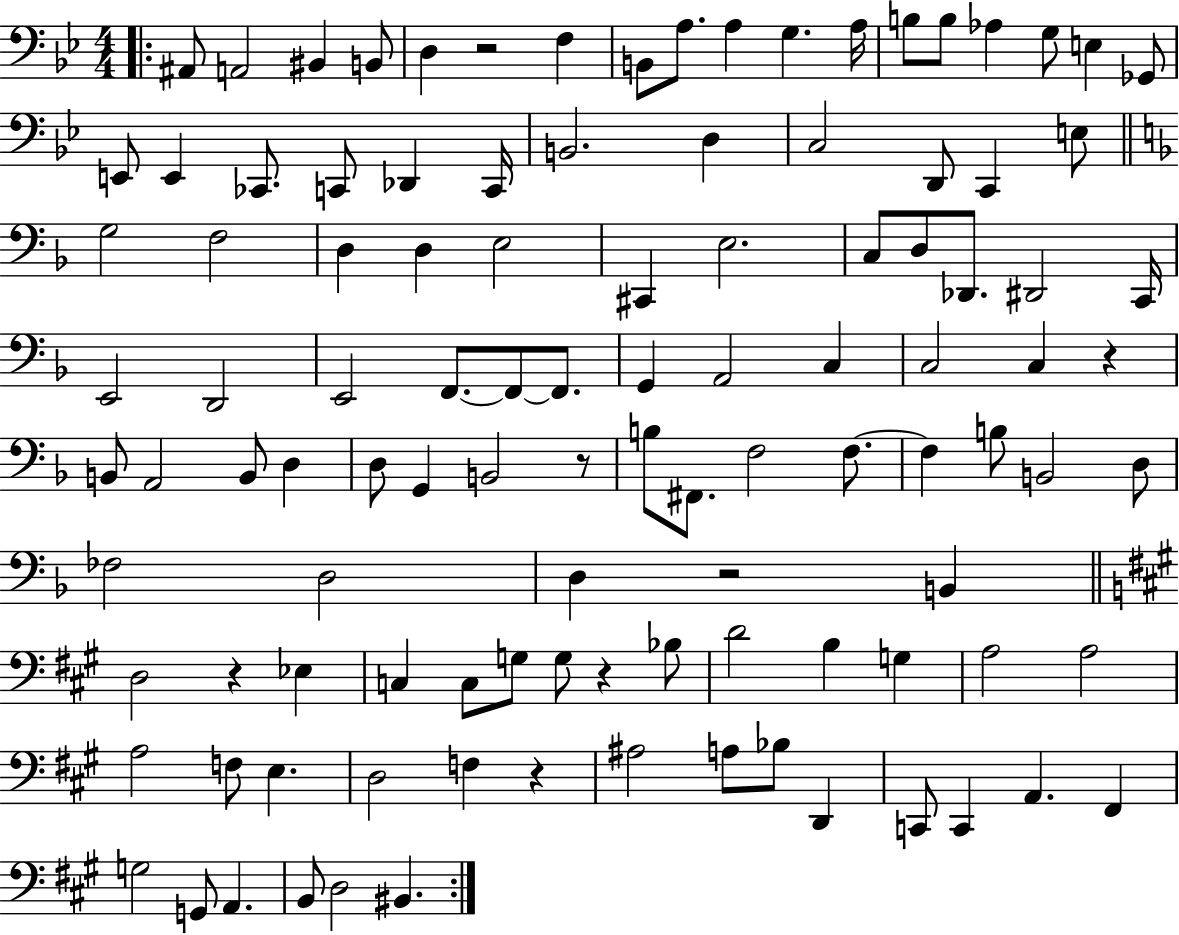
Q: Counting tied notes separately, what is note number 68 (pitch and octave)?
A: Fb3